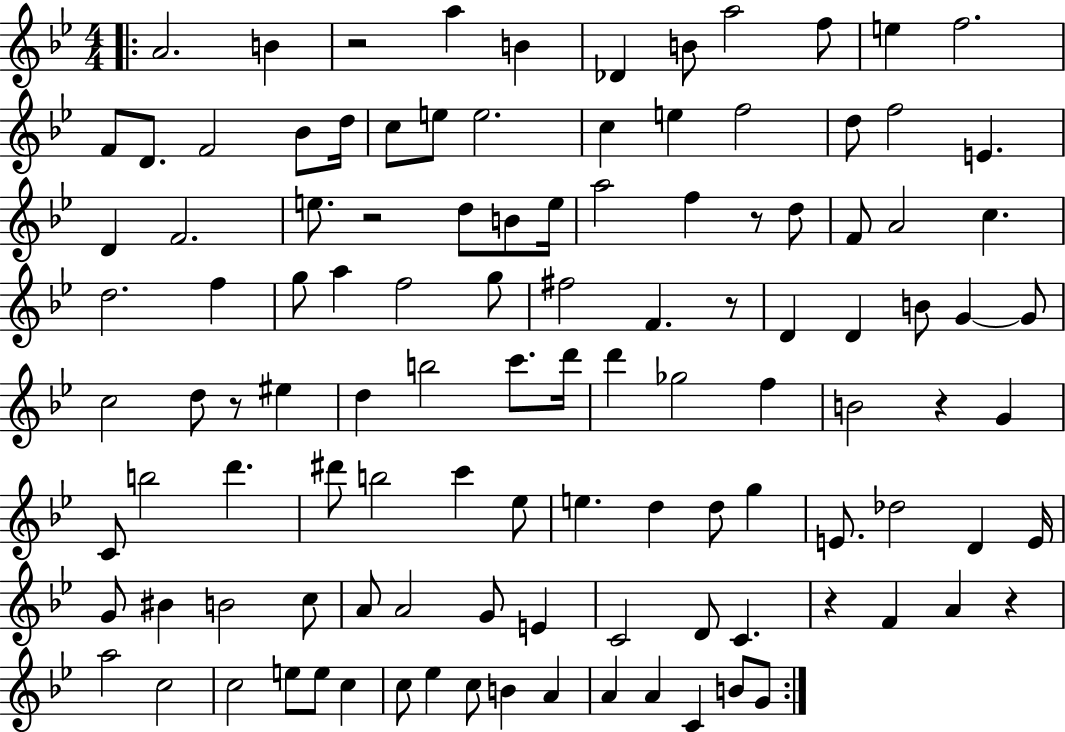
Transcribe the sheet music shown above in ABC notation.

X:1
T:
M:4/4
L:1/8
K:Bb
|: A6 =B2 | z4 a2 =B2 | _D2 =B a4 f | =e2 f6 |
F D3/2 F4 B d/2 | c =e =e6 | c2 =e2 f4 | d f4 =E3 |
D2 F6 | =e3/2 z4 d =B =e/2 | a4 f2 z d | F A4 c3 |
d6 f2 | g a2 f4 g | ^f4 =F3 z | D2 D2 =B G2- G |
c4 d z ^e2 | d2 =b4 c'3/2 d'/2 | d'2 _g4 f2 | =B4 z2 G2 |
C =b4 d'3 | ^d' =b4 c'2 e | =e3 d2 d g2 | =E3/2 _d4 =D2 =E/2 |
G ^B2 =B4 c | A A4 G =E2 | C4 D C3 | z2 F2 A2 z2 |
a4 c4 | c4 =e =e c2 | c e2 c =B2 A2 | A2 A2 C2 =B G :|